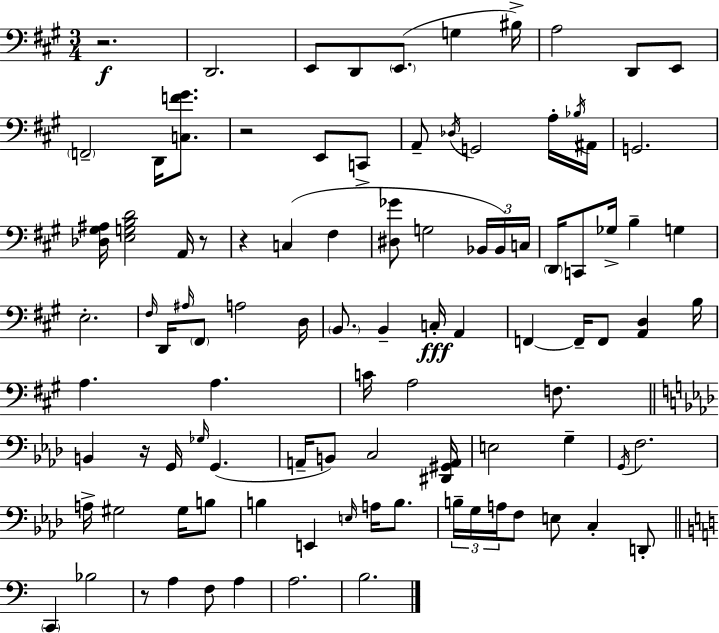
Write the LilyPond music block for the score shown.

{
  \clef bass
  \numericTimeSignature
  \time 3/4
  \key a \major
  r2.\f | d,2. | e,8 d,8 \parenthesize e,8.( g4 bis16->) | a2 d,8 e,8 | \break \parenthesize f,2-- d,16 <c f' gis'>8. | r2 e,8 c,8-> | a,8-- \acciaccatura { des16 } g,2 a16-. \acciaccatura { bes16 } ais,16 | g,2. | \break <des gis ais>16 <e g b d'>2 a,16 r8 | r4 c4( fis4 | <dis ges'>8 g2 \tuplet 3/2 { bes,16 bes,16) c16 } | \parenthesize d,16 c,8 ges16-> b4-- g4 | \break e2.-. | \grace { fis16 } d,16 \grace { ais16 } \parenthesize fis,8 a2 d16 | \parenthesize b,8. b,4-- c16-.\fff a,4 | f,4~ f,16-- f,8 <a, d>4 b16 | \break a4. a4. | c'16 a2 f8. | \bar "||" \break \key aes \major b,4 r16 g,16 \grace { ges16 } g,4.( | a,16-- b,8) c2 <dis, gis, a,>16 | e2 g4-- | \acciaccatura { g,16 } f2. | \break a16-> gis2 gis16 b8 | b4 e,4 \grace { e16 } a16 b8. | \tuplet 3/2 { b16-- g16 a16 } f8 e8 c4-. d,8-. | \bar "||" \break \key c \major \parenthesize c,4 bes2 | r8 a4 f8 a4 | a2. | b2. | \break \bar "|."
}